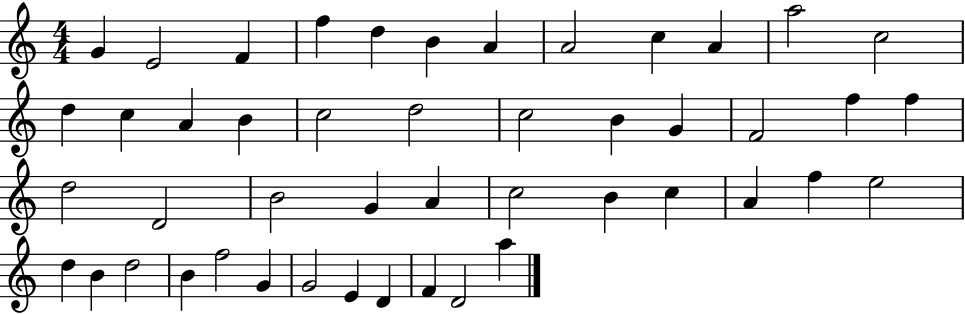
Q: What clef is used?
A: treble